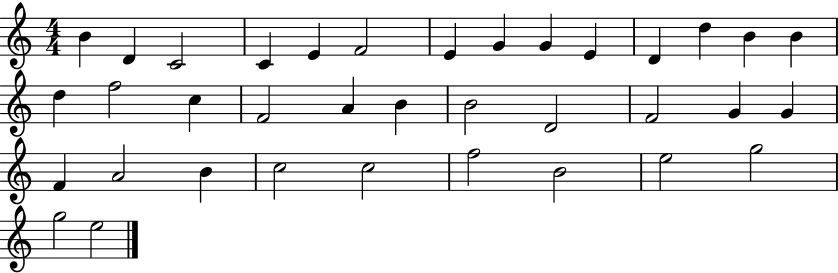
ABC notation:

X:1
T:
M:4/4
L:1/8
K:C
B2 D2 C4 | C2 E2 F4 | E2 G2 G2 E2 | D2 d2 B2 B2 |
d2 f4 c2 | F4 A2 B2 | B4 D4 | F4 G2 G2 |
F2 A4 B2 | c4 c4 | f4 B4 | e4 g4 |
g4 e4 |]